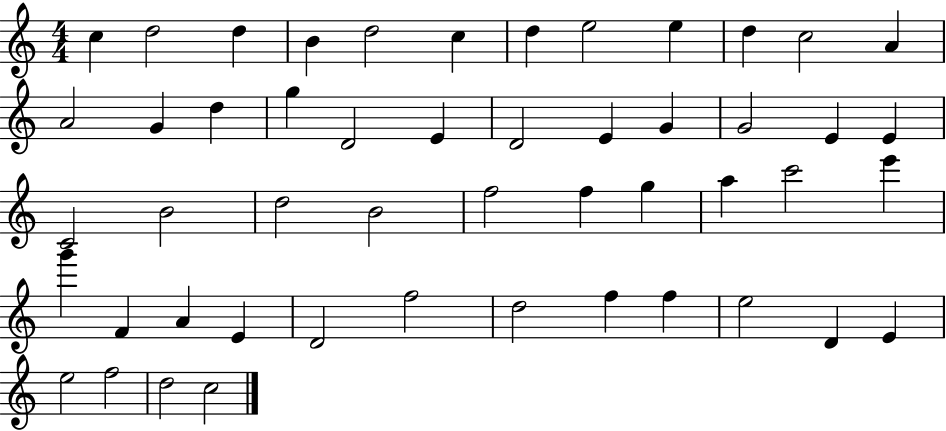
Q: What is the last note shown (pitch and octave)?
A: C5